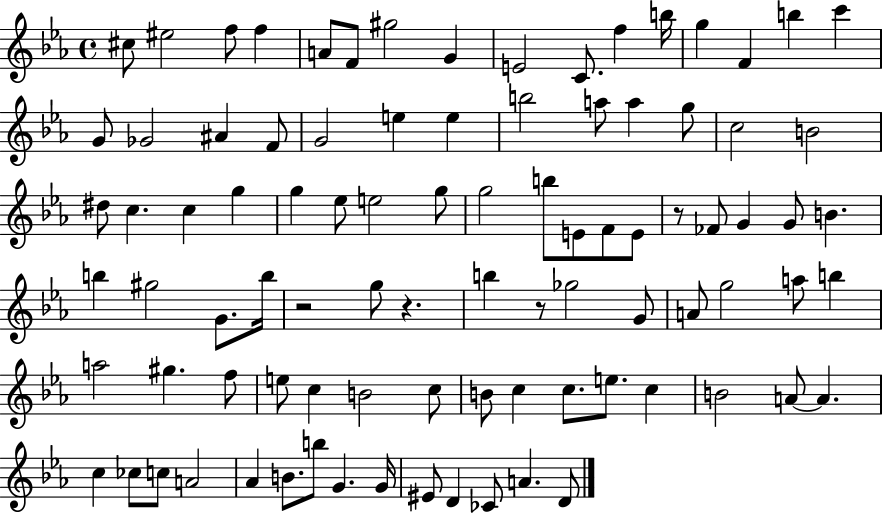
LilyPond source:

{
  \clef treble
  \time 4/4
  \defaultTimeSignature
  \key ees \major
  cis''8 eis''2 f''8 f''4 | a'8 f'8 gis''2 g'4 | e'2 c'8. f''4 b''16 | g''4 f'4 b''4 c'''4 | \break g'8 ges'2 ais'4 f'8 | g'2 e''4 e''4 | b''2 a''8 a''4 g''8 | c''2 b'2 | \break dis''8 c''4. c''4 g''4 | g''4 ees''8 e''2 g''8 | g''2 b''8 e'8 f'8 e'8 | r8 fes'8 g'4 g'8 b'4. | \break b''4 gis''2 g'8. b''16 | r2 g''8 r4. | b''4 r8 ges''2 g'8 | a'8 g''2 a''8 b''4 | \break a''2 gis''4. f''8 | e''8 c''4 b'2 c''8 | b'8 c''4 c''8. e''8. c''4 | b'2 a'8~ a'4. | \break c''4 ces''8 c''8 a'2 | aes'4 b'8. b''8 g'4. g'16 | eis'8 d'4 ces'8 a'4. d'8 | \bar "|."
}